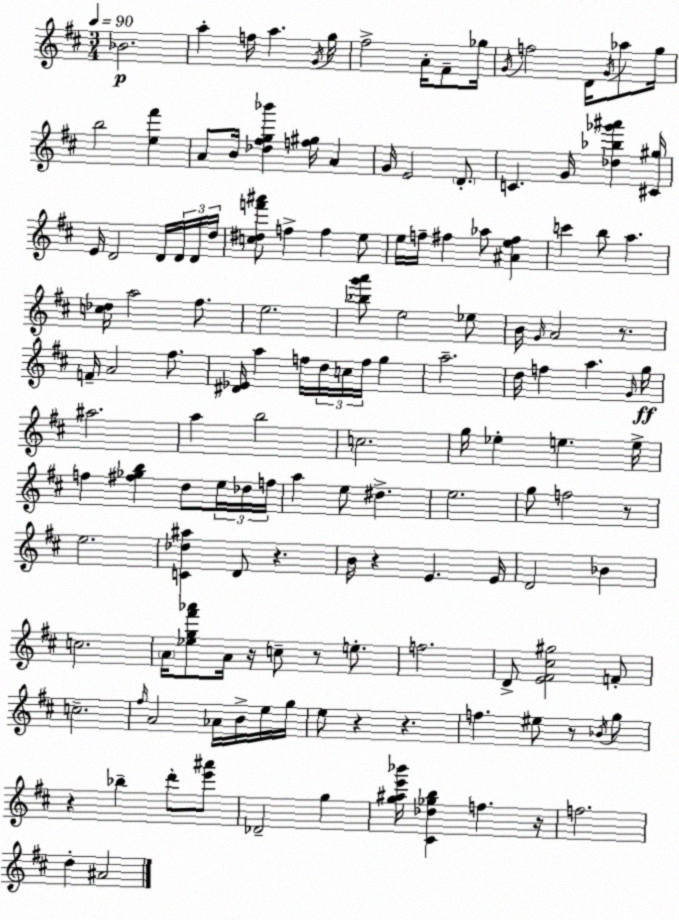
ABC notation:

X:1
T:
M:3/4
L:1/8
Q:1/4=90
K:D
!p!_B6 | .a2 =f/2 a3 {/G/2} g/2 | !accent!f4 .A/2 !tenuto!F _g/2 | {/G/2} =f4 D/2 {/G/2} _a g/2 |
b4 [ef']2 | A B/2 [_dfg_b']2 [=f^g]/2 A2 | G/2 E4 .D3/2 | =C3 G/2 [_d_b_g'^a']2 [^C^g]/2 |
E/2 D4 D/2 (3D/2 D/2 d/2 | [=c^d=f'^a'] !accent!=f2 =f2 e | e/2 !tenuto!=f/2 ^f2 _a [^Ae^f]2 | =c'2 b a3 |
[=c_d]/2 a4 f3/2 | e6 | [_bg'a'] e4 _e | B/2 {G/2} A4 z3/2 |
!tenuto!=F/2 A4 ^f3/2 | [^D_E]/2 a2 =f/2 (3=d/2 =c/2 =f/2 g2 | !tenuto!a6 | d/2 =f2 a3 {G/2} !ff!g/2 |
^a6 | a2 b4 | =c6 | g/2 ._e2 =e3 !accent!=e/2 |
=f2 [^f_gb]2 d (3e/2 _d/2 =f/2 | a2 e !accent!^d3 | e6 | g =f4 z |
e6 | [=C_d^a]2 =D z3 | B/2 z2 E3 E/2 | D4 _B2 |
=c6 | A/2 [_egf'_a'] =A/2 z/2 !tenuto!=c z .=e3/2 | =f6 | !accent!D [EFc^g]4 .=F |
!tenuto!=c6 | {f/2} A4 _A/2 !accent!B/2 e/2 g/2 | e z2 z3 | =f3 ^e z {/_B/2} g |
z2 !tenuto!_b2 .d' [e'^a'] | !tenuto!_D4 g2 | [g^ae'_b']/2 [C_d_g=b]2 =f3 z/2 | =f6 |
.d2 ^A4 |]